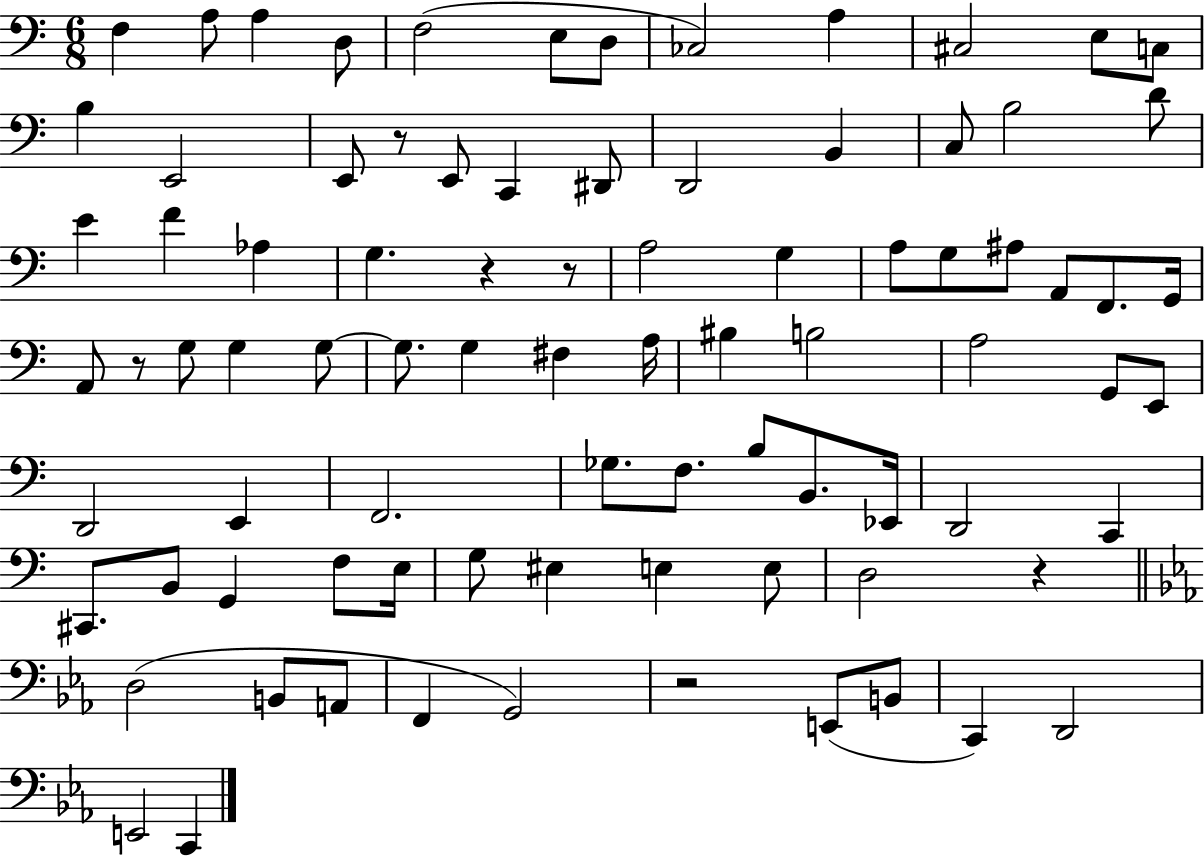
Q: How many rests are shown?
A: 6